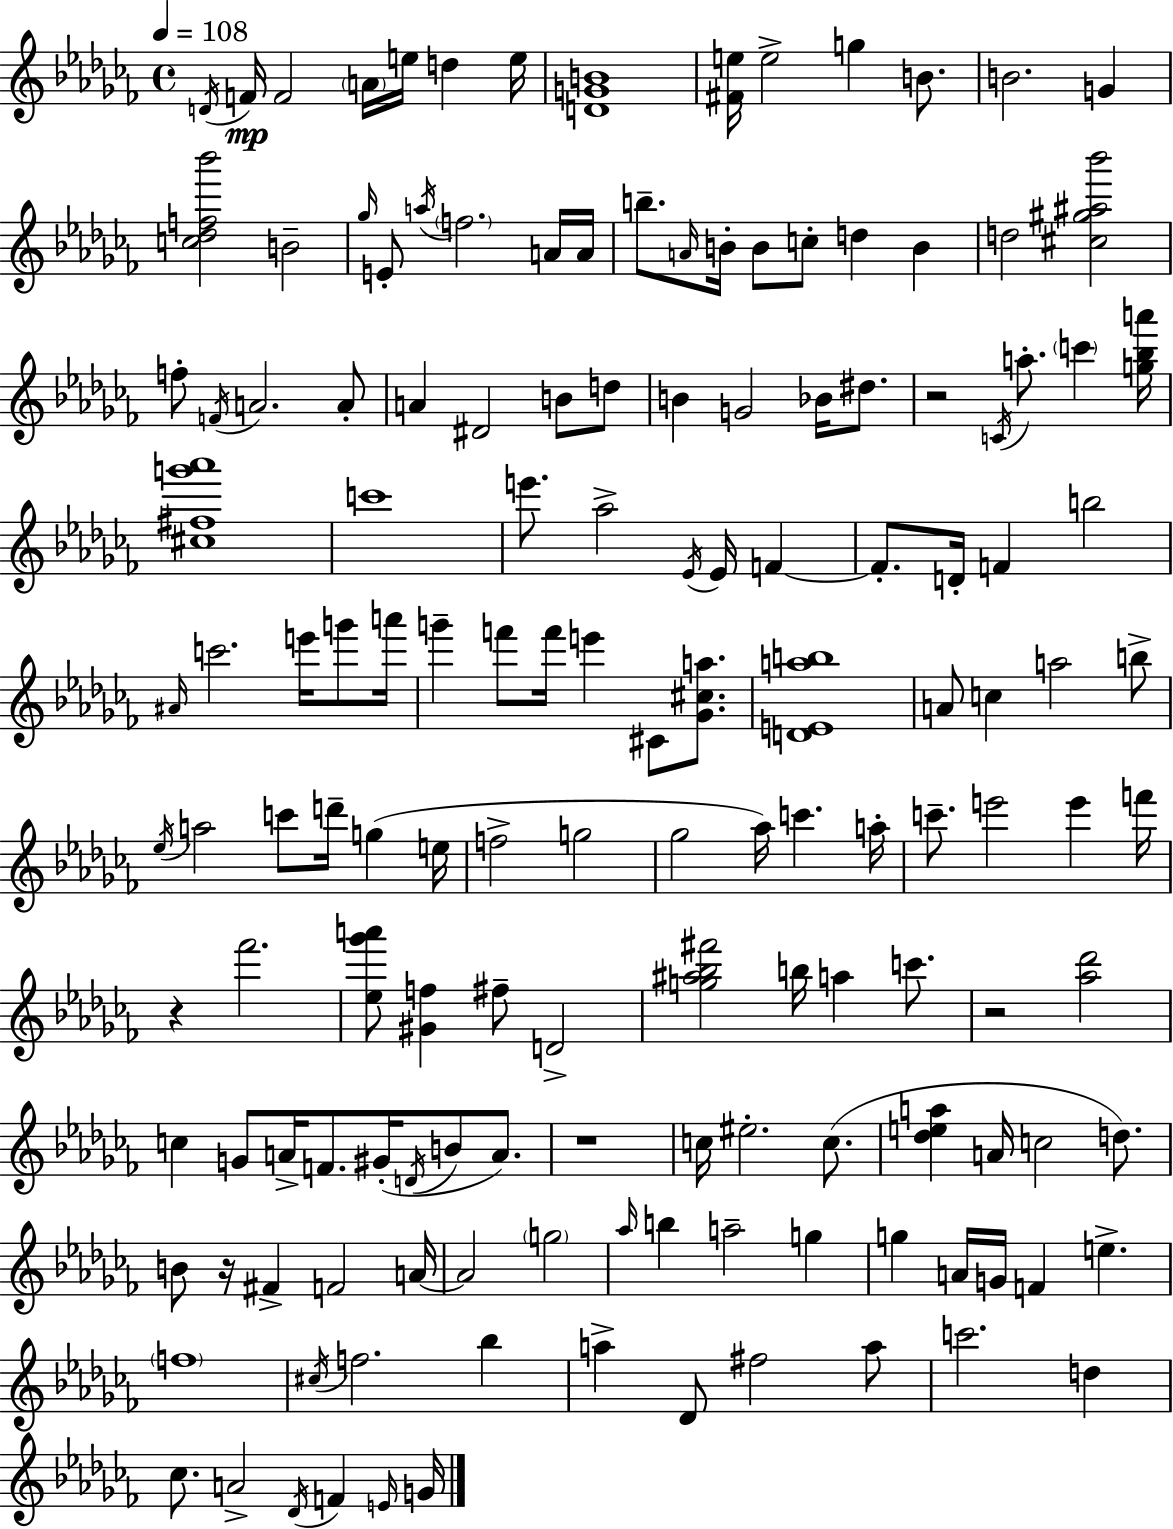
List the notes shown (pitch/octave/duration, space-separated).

{D4/s} F4/s F4/h A4/s E5/s D5/q E5/s [D4,G4,B4]/w [F#4,E5]/s E5/h G5/q B4/e. B4/h. G4/q [C5,Db5,F5,Bb6]/h B4/h {Gb5/s} E4/e {A5/s} F5/h. A4/s A4/s B5/e. {A4/s} B4/s B4/e C5/e D5/q B4/q D5/h [C#5,G#5,A#5,Bb6]/h F5/e {F4/s} A4/h. A4/e A4/q D#4/h B4/e D5/e B4/q G4/h Bb4/s D#5/e. R/h {C4/s} A5/e. C6/q [G5,Bb5,A6]/s [C#5,F#5,G6,Ab6]/w C6/w E6/e. Ab5/h {Eb4/s} Eb4/s F4/q F4/e. D4/s F4/q B5/h {A#4/s} C6/h. E6/s G6/e A6/s G6/q F6/e F6/s E6/q C#4/e [Gb4,C#5,A5]/e. [D4,E4,A5,B5]/w A4/e C5/q A5/h B5/e {Eb5/s} A5/h C6/e D6/s G5/q E5/s F5/h G5/h Gb5/h Ab5/s C6/q. A5/s C6/e. E6/h E6/q F6/s R/q Fb6/h. [Eb5,Gb6,A6]/e [G#4,F5]/q F#5/e D4/h [G5,A#5,Bb5,F#6]/h B5/s A5/q C6/e. R/h [Ab5,Db6]/h C5/q G4/e A4/s F4/e. G#4/s {D4/s} B4/e A4/e. R/w C5/s E#5/h. C5/e. [Db5,E5,A5]/q A4/s C5/h D5/e. B4/e R/s F#4/q F4/h A4/s A4/h G5/h {Ab5/s} B5/q A5/h G5/q G5/q A4/s G4/s F4/q E5/q. F5/w {C#5/s} F5/h. Bb5/q A5/q Db4/e F#5/h A5/e C6/h. D5/q Cb5/e. A4/h {Db4/s} F4/q {E4/s} G4/s